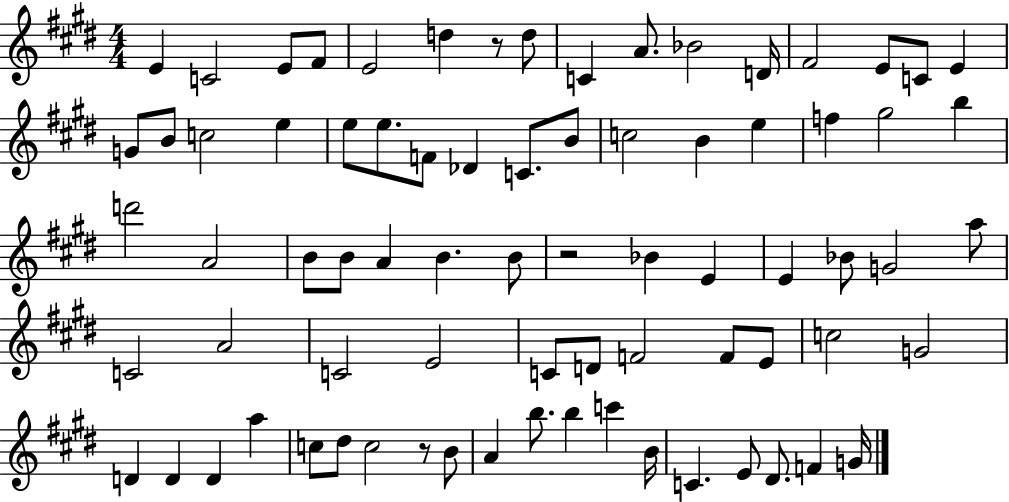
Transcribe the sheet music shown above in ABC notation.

X:1
T:
M:4/4
L:1/8
K:E
E2 =C4 E F | E4 =d2 z =d | =C2 A3/2 _B4 =D/2 | F4 E =C E2 |
=G B =c4 e2 | e e3/2 =F _D2 =C3/2 B | =c4 B2 e2 | =f2 g4 b2 |
=d'4 A4 | B B A2 B3 B | z4 _B2 E2 | E2 _B =G4 a |
=C4 A4 | =C4 E4 | =C =D =F4 =F E | =c4 =G4 |
=D2 =D2 =D2 a2 | =c d =c4 z B | A2 b3/2 b2 =c'2 B/2 | =C3 E D3/2 =F2 =G/2 |]